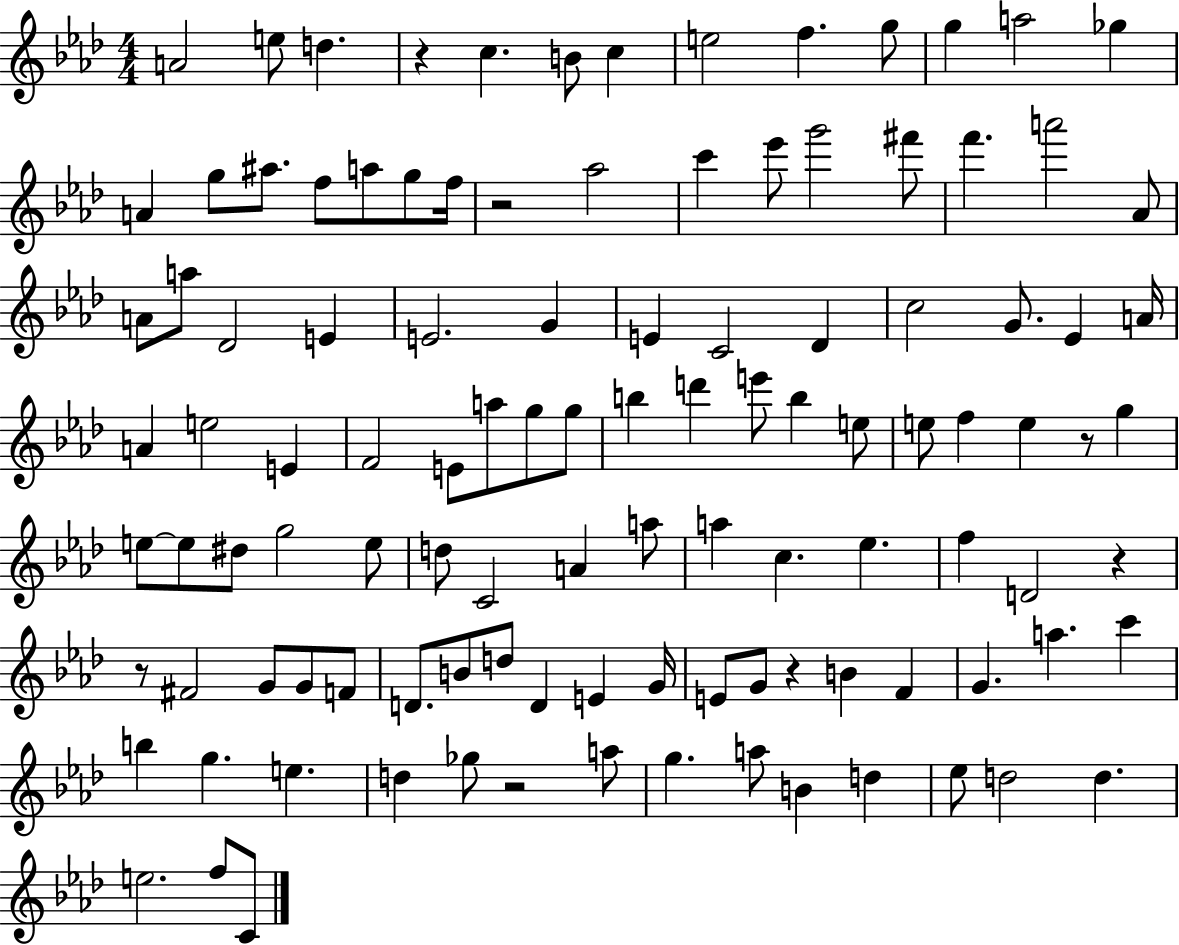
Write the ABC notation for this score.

X:1
T:
M:4/4
L:1/8
K:Ab
=A4 =e =d3 | z2 c3 =B c2 | =e4 f3 g | g2 =a4 _g2 |
=A2 g ^a3/2 f =a g f/2 | z4 a4 | c'2 e' g'4 ^f' | f'3 =a'4 _A |
=A =a D4 =E2 | =E6 G2 | =E2 C4 D2 | c4 G3/2 E2 =A/2 |
=A2 =e4 =E2 | F4 =E =a g g | =b2 =d'2 =e' =b2 =e | =e f2 =e2 z g2 |
=e- =e ^d g4 =e | =d C4 =A2 =a | =a2 c3 e3 | f2 =D4 z2 |
z ^F4 G G =F | =D3/2 =B =d =D2 =E2 G/2 | =E G z2 =B2 F2 | G3 =a3 c'2 |
=b2 g3 =e3 | =d2 _g z4 =a | g3 =a =B2 =d2 | e =d4 =d3 |
=e6 f C |]